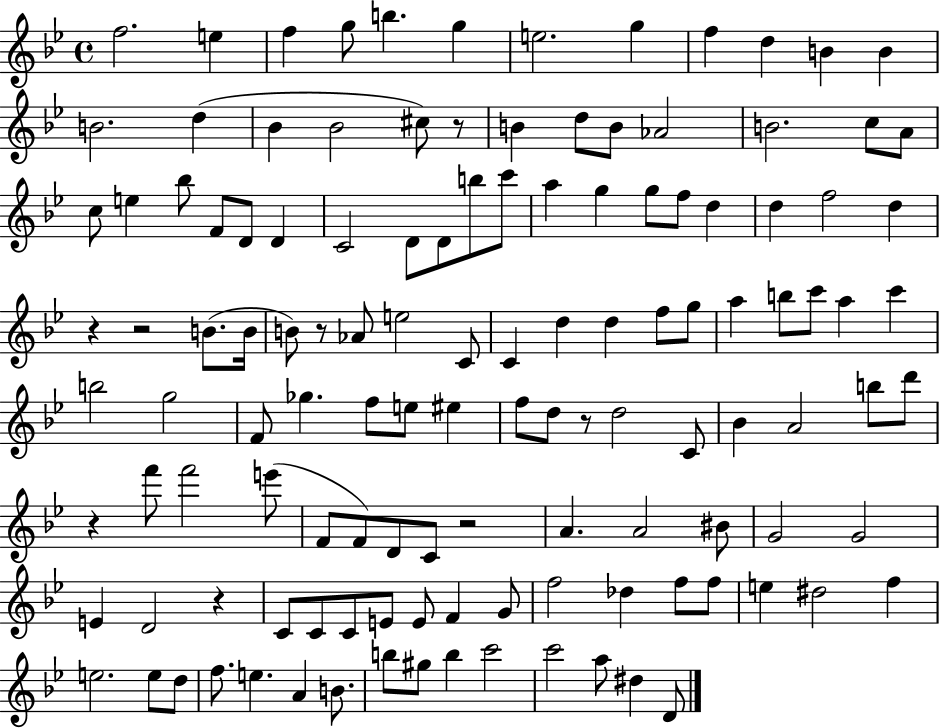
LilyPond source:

{
  \clef treble
  \time 4/4
  \defaultTimeSignature
  \key bes \major
  f''2. e''4 | f''4 g''8 b''4. g''4 | e''2. g''4 | f''4 d''4 b'4 b'4 | \break b'2. d''4( | bes'4 bes'2 cis''8) r8 | b'4 d''8 b'8 aes'2 | b'2. c''8 a'8 | \break c''8 e''4 bes''8 f'8 d'8 d'4 | c'2 d'8 d'8 b''8 c'''8 | a''4 g''4 g''8 f''8 d''4 | d''4 f''2 d''4 | \break r4 r2 b'8.( b'16 | b'8) r8 aes'8 e''2 c'8 | c'4 d''4 d''4 f''8 g''8 | a''4 b''8 c'''8 a''4 c'''4 | \break b''2 g''2 | f'8 ges''4. f''8 e''8 eis''4 | f''8 d''8 r8 d''2 c'8 | bes'4 a'2 b''8 d'''8 | \break r4 f'''8 f'''2 e'''8( | f'8 f'8) d'8 c'8 r2 | a'4. a'2 bis'8 | g'2 g'2 | \break e'4 d'2 r4 | c'8 c'8 c'8 e'8 e'8 f'4 g'8 | f''2 des''4 f''8 f''8 | e''4 dis''2 f''4 | \break e''2. e''8 d''8 | f''8. e''4. a'4 b'8. | b''8 gis''8 b''4 c'''2 | c'''2 a''8 dis''4 d'8 | \break \bar "|."
}